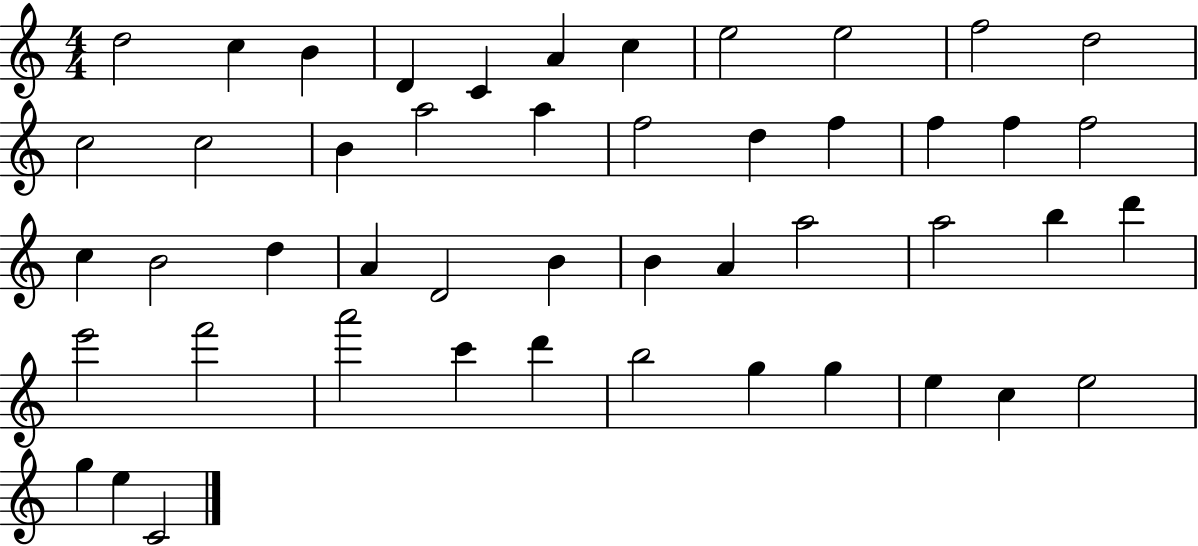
X:1
T:
M:4/4
L:1/8
K:C
d4 c2 B2 | D2 C2 A2 c2 | e4 e4 | f4 d4 |
c4 c4 | B2 a4 a2 | f4 d2 f2 | f2 f2 f4 |
c2 B4 d2 | A2 D4 B2 | B2 A2 a4 | a4 b2 d'2 |
e'4 f'4 | a'4 c'2 d'2 | b4 g2 g2 | e2 c2 e4 |
g2 e2 C4 |]